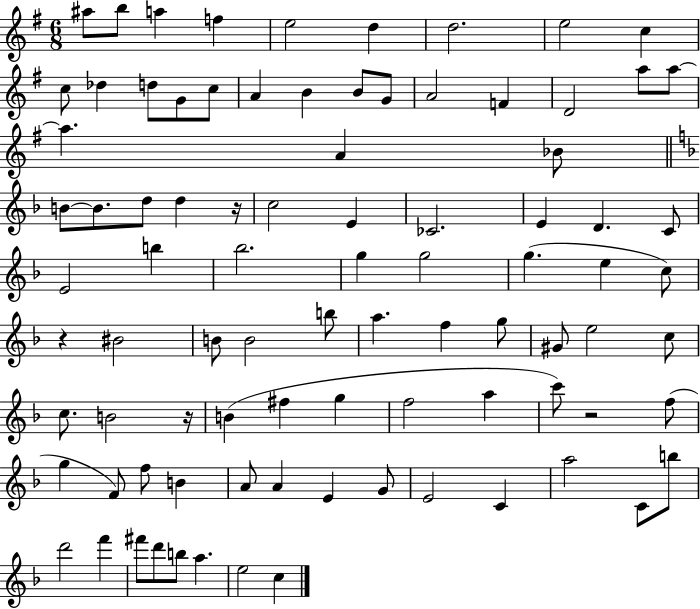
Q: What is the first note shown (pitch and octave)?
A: A#5